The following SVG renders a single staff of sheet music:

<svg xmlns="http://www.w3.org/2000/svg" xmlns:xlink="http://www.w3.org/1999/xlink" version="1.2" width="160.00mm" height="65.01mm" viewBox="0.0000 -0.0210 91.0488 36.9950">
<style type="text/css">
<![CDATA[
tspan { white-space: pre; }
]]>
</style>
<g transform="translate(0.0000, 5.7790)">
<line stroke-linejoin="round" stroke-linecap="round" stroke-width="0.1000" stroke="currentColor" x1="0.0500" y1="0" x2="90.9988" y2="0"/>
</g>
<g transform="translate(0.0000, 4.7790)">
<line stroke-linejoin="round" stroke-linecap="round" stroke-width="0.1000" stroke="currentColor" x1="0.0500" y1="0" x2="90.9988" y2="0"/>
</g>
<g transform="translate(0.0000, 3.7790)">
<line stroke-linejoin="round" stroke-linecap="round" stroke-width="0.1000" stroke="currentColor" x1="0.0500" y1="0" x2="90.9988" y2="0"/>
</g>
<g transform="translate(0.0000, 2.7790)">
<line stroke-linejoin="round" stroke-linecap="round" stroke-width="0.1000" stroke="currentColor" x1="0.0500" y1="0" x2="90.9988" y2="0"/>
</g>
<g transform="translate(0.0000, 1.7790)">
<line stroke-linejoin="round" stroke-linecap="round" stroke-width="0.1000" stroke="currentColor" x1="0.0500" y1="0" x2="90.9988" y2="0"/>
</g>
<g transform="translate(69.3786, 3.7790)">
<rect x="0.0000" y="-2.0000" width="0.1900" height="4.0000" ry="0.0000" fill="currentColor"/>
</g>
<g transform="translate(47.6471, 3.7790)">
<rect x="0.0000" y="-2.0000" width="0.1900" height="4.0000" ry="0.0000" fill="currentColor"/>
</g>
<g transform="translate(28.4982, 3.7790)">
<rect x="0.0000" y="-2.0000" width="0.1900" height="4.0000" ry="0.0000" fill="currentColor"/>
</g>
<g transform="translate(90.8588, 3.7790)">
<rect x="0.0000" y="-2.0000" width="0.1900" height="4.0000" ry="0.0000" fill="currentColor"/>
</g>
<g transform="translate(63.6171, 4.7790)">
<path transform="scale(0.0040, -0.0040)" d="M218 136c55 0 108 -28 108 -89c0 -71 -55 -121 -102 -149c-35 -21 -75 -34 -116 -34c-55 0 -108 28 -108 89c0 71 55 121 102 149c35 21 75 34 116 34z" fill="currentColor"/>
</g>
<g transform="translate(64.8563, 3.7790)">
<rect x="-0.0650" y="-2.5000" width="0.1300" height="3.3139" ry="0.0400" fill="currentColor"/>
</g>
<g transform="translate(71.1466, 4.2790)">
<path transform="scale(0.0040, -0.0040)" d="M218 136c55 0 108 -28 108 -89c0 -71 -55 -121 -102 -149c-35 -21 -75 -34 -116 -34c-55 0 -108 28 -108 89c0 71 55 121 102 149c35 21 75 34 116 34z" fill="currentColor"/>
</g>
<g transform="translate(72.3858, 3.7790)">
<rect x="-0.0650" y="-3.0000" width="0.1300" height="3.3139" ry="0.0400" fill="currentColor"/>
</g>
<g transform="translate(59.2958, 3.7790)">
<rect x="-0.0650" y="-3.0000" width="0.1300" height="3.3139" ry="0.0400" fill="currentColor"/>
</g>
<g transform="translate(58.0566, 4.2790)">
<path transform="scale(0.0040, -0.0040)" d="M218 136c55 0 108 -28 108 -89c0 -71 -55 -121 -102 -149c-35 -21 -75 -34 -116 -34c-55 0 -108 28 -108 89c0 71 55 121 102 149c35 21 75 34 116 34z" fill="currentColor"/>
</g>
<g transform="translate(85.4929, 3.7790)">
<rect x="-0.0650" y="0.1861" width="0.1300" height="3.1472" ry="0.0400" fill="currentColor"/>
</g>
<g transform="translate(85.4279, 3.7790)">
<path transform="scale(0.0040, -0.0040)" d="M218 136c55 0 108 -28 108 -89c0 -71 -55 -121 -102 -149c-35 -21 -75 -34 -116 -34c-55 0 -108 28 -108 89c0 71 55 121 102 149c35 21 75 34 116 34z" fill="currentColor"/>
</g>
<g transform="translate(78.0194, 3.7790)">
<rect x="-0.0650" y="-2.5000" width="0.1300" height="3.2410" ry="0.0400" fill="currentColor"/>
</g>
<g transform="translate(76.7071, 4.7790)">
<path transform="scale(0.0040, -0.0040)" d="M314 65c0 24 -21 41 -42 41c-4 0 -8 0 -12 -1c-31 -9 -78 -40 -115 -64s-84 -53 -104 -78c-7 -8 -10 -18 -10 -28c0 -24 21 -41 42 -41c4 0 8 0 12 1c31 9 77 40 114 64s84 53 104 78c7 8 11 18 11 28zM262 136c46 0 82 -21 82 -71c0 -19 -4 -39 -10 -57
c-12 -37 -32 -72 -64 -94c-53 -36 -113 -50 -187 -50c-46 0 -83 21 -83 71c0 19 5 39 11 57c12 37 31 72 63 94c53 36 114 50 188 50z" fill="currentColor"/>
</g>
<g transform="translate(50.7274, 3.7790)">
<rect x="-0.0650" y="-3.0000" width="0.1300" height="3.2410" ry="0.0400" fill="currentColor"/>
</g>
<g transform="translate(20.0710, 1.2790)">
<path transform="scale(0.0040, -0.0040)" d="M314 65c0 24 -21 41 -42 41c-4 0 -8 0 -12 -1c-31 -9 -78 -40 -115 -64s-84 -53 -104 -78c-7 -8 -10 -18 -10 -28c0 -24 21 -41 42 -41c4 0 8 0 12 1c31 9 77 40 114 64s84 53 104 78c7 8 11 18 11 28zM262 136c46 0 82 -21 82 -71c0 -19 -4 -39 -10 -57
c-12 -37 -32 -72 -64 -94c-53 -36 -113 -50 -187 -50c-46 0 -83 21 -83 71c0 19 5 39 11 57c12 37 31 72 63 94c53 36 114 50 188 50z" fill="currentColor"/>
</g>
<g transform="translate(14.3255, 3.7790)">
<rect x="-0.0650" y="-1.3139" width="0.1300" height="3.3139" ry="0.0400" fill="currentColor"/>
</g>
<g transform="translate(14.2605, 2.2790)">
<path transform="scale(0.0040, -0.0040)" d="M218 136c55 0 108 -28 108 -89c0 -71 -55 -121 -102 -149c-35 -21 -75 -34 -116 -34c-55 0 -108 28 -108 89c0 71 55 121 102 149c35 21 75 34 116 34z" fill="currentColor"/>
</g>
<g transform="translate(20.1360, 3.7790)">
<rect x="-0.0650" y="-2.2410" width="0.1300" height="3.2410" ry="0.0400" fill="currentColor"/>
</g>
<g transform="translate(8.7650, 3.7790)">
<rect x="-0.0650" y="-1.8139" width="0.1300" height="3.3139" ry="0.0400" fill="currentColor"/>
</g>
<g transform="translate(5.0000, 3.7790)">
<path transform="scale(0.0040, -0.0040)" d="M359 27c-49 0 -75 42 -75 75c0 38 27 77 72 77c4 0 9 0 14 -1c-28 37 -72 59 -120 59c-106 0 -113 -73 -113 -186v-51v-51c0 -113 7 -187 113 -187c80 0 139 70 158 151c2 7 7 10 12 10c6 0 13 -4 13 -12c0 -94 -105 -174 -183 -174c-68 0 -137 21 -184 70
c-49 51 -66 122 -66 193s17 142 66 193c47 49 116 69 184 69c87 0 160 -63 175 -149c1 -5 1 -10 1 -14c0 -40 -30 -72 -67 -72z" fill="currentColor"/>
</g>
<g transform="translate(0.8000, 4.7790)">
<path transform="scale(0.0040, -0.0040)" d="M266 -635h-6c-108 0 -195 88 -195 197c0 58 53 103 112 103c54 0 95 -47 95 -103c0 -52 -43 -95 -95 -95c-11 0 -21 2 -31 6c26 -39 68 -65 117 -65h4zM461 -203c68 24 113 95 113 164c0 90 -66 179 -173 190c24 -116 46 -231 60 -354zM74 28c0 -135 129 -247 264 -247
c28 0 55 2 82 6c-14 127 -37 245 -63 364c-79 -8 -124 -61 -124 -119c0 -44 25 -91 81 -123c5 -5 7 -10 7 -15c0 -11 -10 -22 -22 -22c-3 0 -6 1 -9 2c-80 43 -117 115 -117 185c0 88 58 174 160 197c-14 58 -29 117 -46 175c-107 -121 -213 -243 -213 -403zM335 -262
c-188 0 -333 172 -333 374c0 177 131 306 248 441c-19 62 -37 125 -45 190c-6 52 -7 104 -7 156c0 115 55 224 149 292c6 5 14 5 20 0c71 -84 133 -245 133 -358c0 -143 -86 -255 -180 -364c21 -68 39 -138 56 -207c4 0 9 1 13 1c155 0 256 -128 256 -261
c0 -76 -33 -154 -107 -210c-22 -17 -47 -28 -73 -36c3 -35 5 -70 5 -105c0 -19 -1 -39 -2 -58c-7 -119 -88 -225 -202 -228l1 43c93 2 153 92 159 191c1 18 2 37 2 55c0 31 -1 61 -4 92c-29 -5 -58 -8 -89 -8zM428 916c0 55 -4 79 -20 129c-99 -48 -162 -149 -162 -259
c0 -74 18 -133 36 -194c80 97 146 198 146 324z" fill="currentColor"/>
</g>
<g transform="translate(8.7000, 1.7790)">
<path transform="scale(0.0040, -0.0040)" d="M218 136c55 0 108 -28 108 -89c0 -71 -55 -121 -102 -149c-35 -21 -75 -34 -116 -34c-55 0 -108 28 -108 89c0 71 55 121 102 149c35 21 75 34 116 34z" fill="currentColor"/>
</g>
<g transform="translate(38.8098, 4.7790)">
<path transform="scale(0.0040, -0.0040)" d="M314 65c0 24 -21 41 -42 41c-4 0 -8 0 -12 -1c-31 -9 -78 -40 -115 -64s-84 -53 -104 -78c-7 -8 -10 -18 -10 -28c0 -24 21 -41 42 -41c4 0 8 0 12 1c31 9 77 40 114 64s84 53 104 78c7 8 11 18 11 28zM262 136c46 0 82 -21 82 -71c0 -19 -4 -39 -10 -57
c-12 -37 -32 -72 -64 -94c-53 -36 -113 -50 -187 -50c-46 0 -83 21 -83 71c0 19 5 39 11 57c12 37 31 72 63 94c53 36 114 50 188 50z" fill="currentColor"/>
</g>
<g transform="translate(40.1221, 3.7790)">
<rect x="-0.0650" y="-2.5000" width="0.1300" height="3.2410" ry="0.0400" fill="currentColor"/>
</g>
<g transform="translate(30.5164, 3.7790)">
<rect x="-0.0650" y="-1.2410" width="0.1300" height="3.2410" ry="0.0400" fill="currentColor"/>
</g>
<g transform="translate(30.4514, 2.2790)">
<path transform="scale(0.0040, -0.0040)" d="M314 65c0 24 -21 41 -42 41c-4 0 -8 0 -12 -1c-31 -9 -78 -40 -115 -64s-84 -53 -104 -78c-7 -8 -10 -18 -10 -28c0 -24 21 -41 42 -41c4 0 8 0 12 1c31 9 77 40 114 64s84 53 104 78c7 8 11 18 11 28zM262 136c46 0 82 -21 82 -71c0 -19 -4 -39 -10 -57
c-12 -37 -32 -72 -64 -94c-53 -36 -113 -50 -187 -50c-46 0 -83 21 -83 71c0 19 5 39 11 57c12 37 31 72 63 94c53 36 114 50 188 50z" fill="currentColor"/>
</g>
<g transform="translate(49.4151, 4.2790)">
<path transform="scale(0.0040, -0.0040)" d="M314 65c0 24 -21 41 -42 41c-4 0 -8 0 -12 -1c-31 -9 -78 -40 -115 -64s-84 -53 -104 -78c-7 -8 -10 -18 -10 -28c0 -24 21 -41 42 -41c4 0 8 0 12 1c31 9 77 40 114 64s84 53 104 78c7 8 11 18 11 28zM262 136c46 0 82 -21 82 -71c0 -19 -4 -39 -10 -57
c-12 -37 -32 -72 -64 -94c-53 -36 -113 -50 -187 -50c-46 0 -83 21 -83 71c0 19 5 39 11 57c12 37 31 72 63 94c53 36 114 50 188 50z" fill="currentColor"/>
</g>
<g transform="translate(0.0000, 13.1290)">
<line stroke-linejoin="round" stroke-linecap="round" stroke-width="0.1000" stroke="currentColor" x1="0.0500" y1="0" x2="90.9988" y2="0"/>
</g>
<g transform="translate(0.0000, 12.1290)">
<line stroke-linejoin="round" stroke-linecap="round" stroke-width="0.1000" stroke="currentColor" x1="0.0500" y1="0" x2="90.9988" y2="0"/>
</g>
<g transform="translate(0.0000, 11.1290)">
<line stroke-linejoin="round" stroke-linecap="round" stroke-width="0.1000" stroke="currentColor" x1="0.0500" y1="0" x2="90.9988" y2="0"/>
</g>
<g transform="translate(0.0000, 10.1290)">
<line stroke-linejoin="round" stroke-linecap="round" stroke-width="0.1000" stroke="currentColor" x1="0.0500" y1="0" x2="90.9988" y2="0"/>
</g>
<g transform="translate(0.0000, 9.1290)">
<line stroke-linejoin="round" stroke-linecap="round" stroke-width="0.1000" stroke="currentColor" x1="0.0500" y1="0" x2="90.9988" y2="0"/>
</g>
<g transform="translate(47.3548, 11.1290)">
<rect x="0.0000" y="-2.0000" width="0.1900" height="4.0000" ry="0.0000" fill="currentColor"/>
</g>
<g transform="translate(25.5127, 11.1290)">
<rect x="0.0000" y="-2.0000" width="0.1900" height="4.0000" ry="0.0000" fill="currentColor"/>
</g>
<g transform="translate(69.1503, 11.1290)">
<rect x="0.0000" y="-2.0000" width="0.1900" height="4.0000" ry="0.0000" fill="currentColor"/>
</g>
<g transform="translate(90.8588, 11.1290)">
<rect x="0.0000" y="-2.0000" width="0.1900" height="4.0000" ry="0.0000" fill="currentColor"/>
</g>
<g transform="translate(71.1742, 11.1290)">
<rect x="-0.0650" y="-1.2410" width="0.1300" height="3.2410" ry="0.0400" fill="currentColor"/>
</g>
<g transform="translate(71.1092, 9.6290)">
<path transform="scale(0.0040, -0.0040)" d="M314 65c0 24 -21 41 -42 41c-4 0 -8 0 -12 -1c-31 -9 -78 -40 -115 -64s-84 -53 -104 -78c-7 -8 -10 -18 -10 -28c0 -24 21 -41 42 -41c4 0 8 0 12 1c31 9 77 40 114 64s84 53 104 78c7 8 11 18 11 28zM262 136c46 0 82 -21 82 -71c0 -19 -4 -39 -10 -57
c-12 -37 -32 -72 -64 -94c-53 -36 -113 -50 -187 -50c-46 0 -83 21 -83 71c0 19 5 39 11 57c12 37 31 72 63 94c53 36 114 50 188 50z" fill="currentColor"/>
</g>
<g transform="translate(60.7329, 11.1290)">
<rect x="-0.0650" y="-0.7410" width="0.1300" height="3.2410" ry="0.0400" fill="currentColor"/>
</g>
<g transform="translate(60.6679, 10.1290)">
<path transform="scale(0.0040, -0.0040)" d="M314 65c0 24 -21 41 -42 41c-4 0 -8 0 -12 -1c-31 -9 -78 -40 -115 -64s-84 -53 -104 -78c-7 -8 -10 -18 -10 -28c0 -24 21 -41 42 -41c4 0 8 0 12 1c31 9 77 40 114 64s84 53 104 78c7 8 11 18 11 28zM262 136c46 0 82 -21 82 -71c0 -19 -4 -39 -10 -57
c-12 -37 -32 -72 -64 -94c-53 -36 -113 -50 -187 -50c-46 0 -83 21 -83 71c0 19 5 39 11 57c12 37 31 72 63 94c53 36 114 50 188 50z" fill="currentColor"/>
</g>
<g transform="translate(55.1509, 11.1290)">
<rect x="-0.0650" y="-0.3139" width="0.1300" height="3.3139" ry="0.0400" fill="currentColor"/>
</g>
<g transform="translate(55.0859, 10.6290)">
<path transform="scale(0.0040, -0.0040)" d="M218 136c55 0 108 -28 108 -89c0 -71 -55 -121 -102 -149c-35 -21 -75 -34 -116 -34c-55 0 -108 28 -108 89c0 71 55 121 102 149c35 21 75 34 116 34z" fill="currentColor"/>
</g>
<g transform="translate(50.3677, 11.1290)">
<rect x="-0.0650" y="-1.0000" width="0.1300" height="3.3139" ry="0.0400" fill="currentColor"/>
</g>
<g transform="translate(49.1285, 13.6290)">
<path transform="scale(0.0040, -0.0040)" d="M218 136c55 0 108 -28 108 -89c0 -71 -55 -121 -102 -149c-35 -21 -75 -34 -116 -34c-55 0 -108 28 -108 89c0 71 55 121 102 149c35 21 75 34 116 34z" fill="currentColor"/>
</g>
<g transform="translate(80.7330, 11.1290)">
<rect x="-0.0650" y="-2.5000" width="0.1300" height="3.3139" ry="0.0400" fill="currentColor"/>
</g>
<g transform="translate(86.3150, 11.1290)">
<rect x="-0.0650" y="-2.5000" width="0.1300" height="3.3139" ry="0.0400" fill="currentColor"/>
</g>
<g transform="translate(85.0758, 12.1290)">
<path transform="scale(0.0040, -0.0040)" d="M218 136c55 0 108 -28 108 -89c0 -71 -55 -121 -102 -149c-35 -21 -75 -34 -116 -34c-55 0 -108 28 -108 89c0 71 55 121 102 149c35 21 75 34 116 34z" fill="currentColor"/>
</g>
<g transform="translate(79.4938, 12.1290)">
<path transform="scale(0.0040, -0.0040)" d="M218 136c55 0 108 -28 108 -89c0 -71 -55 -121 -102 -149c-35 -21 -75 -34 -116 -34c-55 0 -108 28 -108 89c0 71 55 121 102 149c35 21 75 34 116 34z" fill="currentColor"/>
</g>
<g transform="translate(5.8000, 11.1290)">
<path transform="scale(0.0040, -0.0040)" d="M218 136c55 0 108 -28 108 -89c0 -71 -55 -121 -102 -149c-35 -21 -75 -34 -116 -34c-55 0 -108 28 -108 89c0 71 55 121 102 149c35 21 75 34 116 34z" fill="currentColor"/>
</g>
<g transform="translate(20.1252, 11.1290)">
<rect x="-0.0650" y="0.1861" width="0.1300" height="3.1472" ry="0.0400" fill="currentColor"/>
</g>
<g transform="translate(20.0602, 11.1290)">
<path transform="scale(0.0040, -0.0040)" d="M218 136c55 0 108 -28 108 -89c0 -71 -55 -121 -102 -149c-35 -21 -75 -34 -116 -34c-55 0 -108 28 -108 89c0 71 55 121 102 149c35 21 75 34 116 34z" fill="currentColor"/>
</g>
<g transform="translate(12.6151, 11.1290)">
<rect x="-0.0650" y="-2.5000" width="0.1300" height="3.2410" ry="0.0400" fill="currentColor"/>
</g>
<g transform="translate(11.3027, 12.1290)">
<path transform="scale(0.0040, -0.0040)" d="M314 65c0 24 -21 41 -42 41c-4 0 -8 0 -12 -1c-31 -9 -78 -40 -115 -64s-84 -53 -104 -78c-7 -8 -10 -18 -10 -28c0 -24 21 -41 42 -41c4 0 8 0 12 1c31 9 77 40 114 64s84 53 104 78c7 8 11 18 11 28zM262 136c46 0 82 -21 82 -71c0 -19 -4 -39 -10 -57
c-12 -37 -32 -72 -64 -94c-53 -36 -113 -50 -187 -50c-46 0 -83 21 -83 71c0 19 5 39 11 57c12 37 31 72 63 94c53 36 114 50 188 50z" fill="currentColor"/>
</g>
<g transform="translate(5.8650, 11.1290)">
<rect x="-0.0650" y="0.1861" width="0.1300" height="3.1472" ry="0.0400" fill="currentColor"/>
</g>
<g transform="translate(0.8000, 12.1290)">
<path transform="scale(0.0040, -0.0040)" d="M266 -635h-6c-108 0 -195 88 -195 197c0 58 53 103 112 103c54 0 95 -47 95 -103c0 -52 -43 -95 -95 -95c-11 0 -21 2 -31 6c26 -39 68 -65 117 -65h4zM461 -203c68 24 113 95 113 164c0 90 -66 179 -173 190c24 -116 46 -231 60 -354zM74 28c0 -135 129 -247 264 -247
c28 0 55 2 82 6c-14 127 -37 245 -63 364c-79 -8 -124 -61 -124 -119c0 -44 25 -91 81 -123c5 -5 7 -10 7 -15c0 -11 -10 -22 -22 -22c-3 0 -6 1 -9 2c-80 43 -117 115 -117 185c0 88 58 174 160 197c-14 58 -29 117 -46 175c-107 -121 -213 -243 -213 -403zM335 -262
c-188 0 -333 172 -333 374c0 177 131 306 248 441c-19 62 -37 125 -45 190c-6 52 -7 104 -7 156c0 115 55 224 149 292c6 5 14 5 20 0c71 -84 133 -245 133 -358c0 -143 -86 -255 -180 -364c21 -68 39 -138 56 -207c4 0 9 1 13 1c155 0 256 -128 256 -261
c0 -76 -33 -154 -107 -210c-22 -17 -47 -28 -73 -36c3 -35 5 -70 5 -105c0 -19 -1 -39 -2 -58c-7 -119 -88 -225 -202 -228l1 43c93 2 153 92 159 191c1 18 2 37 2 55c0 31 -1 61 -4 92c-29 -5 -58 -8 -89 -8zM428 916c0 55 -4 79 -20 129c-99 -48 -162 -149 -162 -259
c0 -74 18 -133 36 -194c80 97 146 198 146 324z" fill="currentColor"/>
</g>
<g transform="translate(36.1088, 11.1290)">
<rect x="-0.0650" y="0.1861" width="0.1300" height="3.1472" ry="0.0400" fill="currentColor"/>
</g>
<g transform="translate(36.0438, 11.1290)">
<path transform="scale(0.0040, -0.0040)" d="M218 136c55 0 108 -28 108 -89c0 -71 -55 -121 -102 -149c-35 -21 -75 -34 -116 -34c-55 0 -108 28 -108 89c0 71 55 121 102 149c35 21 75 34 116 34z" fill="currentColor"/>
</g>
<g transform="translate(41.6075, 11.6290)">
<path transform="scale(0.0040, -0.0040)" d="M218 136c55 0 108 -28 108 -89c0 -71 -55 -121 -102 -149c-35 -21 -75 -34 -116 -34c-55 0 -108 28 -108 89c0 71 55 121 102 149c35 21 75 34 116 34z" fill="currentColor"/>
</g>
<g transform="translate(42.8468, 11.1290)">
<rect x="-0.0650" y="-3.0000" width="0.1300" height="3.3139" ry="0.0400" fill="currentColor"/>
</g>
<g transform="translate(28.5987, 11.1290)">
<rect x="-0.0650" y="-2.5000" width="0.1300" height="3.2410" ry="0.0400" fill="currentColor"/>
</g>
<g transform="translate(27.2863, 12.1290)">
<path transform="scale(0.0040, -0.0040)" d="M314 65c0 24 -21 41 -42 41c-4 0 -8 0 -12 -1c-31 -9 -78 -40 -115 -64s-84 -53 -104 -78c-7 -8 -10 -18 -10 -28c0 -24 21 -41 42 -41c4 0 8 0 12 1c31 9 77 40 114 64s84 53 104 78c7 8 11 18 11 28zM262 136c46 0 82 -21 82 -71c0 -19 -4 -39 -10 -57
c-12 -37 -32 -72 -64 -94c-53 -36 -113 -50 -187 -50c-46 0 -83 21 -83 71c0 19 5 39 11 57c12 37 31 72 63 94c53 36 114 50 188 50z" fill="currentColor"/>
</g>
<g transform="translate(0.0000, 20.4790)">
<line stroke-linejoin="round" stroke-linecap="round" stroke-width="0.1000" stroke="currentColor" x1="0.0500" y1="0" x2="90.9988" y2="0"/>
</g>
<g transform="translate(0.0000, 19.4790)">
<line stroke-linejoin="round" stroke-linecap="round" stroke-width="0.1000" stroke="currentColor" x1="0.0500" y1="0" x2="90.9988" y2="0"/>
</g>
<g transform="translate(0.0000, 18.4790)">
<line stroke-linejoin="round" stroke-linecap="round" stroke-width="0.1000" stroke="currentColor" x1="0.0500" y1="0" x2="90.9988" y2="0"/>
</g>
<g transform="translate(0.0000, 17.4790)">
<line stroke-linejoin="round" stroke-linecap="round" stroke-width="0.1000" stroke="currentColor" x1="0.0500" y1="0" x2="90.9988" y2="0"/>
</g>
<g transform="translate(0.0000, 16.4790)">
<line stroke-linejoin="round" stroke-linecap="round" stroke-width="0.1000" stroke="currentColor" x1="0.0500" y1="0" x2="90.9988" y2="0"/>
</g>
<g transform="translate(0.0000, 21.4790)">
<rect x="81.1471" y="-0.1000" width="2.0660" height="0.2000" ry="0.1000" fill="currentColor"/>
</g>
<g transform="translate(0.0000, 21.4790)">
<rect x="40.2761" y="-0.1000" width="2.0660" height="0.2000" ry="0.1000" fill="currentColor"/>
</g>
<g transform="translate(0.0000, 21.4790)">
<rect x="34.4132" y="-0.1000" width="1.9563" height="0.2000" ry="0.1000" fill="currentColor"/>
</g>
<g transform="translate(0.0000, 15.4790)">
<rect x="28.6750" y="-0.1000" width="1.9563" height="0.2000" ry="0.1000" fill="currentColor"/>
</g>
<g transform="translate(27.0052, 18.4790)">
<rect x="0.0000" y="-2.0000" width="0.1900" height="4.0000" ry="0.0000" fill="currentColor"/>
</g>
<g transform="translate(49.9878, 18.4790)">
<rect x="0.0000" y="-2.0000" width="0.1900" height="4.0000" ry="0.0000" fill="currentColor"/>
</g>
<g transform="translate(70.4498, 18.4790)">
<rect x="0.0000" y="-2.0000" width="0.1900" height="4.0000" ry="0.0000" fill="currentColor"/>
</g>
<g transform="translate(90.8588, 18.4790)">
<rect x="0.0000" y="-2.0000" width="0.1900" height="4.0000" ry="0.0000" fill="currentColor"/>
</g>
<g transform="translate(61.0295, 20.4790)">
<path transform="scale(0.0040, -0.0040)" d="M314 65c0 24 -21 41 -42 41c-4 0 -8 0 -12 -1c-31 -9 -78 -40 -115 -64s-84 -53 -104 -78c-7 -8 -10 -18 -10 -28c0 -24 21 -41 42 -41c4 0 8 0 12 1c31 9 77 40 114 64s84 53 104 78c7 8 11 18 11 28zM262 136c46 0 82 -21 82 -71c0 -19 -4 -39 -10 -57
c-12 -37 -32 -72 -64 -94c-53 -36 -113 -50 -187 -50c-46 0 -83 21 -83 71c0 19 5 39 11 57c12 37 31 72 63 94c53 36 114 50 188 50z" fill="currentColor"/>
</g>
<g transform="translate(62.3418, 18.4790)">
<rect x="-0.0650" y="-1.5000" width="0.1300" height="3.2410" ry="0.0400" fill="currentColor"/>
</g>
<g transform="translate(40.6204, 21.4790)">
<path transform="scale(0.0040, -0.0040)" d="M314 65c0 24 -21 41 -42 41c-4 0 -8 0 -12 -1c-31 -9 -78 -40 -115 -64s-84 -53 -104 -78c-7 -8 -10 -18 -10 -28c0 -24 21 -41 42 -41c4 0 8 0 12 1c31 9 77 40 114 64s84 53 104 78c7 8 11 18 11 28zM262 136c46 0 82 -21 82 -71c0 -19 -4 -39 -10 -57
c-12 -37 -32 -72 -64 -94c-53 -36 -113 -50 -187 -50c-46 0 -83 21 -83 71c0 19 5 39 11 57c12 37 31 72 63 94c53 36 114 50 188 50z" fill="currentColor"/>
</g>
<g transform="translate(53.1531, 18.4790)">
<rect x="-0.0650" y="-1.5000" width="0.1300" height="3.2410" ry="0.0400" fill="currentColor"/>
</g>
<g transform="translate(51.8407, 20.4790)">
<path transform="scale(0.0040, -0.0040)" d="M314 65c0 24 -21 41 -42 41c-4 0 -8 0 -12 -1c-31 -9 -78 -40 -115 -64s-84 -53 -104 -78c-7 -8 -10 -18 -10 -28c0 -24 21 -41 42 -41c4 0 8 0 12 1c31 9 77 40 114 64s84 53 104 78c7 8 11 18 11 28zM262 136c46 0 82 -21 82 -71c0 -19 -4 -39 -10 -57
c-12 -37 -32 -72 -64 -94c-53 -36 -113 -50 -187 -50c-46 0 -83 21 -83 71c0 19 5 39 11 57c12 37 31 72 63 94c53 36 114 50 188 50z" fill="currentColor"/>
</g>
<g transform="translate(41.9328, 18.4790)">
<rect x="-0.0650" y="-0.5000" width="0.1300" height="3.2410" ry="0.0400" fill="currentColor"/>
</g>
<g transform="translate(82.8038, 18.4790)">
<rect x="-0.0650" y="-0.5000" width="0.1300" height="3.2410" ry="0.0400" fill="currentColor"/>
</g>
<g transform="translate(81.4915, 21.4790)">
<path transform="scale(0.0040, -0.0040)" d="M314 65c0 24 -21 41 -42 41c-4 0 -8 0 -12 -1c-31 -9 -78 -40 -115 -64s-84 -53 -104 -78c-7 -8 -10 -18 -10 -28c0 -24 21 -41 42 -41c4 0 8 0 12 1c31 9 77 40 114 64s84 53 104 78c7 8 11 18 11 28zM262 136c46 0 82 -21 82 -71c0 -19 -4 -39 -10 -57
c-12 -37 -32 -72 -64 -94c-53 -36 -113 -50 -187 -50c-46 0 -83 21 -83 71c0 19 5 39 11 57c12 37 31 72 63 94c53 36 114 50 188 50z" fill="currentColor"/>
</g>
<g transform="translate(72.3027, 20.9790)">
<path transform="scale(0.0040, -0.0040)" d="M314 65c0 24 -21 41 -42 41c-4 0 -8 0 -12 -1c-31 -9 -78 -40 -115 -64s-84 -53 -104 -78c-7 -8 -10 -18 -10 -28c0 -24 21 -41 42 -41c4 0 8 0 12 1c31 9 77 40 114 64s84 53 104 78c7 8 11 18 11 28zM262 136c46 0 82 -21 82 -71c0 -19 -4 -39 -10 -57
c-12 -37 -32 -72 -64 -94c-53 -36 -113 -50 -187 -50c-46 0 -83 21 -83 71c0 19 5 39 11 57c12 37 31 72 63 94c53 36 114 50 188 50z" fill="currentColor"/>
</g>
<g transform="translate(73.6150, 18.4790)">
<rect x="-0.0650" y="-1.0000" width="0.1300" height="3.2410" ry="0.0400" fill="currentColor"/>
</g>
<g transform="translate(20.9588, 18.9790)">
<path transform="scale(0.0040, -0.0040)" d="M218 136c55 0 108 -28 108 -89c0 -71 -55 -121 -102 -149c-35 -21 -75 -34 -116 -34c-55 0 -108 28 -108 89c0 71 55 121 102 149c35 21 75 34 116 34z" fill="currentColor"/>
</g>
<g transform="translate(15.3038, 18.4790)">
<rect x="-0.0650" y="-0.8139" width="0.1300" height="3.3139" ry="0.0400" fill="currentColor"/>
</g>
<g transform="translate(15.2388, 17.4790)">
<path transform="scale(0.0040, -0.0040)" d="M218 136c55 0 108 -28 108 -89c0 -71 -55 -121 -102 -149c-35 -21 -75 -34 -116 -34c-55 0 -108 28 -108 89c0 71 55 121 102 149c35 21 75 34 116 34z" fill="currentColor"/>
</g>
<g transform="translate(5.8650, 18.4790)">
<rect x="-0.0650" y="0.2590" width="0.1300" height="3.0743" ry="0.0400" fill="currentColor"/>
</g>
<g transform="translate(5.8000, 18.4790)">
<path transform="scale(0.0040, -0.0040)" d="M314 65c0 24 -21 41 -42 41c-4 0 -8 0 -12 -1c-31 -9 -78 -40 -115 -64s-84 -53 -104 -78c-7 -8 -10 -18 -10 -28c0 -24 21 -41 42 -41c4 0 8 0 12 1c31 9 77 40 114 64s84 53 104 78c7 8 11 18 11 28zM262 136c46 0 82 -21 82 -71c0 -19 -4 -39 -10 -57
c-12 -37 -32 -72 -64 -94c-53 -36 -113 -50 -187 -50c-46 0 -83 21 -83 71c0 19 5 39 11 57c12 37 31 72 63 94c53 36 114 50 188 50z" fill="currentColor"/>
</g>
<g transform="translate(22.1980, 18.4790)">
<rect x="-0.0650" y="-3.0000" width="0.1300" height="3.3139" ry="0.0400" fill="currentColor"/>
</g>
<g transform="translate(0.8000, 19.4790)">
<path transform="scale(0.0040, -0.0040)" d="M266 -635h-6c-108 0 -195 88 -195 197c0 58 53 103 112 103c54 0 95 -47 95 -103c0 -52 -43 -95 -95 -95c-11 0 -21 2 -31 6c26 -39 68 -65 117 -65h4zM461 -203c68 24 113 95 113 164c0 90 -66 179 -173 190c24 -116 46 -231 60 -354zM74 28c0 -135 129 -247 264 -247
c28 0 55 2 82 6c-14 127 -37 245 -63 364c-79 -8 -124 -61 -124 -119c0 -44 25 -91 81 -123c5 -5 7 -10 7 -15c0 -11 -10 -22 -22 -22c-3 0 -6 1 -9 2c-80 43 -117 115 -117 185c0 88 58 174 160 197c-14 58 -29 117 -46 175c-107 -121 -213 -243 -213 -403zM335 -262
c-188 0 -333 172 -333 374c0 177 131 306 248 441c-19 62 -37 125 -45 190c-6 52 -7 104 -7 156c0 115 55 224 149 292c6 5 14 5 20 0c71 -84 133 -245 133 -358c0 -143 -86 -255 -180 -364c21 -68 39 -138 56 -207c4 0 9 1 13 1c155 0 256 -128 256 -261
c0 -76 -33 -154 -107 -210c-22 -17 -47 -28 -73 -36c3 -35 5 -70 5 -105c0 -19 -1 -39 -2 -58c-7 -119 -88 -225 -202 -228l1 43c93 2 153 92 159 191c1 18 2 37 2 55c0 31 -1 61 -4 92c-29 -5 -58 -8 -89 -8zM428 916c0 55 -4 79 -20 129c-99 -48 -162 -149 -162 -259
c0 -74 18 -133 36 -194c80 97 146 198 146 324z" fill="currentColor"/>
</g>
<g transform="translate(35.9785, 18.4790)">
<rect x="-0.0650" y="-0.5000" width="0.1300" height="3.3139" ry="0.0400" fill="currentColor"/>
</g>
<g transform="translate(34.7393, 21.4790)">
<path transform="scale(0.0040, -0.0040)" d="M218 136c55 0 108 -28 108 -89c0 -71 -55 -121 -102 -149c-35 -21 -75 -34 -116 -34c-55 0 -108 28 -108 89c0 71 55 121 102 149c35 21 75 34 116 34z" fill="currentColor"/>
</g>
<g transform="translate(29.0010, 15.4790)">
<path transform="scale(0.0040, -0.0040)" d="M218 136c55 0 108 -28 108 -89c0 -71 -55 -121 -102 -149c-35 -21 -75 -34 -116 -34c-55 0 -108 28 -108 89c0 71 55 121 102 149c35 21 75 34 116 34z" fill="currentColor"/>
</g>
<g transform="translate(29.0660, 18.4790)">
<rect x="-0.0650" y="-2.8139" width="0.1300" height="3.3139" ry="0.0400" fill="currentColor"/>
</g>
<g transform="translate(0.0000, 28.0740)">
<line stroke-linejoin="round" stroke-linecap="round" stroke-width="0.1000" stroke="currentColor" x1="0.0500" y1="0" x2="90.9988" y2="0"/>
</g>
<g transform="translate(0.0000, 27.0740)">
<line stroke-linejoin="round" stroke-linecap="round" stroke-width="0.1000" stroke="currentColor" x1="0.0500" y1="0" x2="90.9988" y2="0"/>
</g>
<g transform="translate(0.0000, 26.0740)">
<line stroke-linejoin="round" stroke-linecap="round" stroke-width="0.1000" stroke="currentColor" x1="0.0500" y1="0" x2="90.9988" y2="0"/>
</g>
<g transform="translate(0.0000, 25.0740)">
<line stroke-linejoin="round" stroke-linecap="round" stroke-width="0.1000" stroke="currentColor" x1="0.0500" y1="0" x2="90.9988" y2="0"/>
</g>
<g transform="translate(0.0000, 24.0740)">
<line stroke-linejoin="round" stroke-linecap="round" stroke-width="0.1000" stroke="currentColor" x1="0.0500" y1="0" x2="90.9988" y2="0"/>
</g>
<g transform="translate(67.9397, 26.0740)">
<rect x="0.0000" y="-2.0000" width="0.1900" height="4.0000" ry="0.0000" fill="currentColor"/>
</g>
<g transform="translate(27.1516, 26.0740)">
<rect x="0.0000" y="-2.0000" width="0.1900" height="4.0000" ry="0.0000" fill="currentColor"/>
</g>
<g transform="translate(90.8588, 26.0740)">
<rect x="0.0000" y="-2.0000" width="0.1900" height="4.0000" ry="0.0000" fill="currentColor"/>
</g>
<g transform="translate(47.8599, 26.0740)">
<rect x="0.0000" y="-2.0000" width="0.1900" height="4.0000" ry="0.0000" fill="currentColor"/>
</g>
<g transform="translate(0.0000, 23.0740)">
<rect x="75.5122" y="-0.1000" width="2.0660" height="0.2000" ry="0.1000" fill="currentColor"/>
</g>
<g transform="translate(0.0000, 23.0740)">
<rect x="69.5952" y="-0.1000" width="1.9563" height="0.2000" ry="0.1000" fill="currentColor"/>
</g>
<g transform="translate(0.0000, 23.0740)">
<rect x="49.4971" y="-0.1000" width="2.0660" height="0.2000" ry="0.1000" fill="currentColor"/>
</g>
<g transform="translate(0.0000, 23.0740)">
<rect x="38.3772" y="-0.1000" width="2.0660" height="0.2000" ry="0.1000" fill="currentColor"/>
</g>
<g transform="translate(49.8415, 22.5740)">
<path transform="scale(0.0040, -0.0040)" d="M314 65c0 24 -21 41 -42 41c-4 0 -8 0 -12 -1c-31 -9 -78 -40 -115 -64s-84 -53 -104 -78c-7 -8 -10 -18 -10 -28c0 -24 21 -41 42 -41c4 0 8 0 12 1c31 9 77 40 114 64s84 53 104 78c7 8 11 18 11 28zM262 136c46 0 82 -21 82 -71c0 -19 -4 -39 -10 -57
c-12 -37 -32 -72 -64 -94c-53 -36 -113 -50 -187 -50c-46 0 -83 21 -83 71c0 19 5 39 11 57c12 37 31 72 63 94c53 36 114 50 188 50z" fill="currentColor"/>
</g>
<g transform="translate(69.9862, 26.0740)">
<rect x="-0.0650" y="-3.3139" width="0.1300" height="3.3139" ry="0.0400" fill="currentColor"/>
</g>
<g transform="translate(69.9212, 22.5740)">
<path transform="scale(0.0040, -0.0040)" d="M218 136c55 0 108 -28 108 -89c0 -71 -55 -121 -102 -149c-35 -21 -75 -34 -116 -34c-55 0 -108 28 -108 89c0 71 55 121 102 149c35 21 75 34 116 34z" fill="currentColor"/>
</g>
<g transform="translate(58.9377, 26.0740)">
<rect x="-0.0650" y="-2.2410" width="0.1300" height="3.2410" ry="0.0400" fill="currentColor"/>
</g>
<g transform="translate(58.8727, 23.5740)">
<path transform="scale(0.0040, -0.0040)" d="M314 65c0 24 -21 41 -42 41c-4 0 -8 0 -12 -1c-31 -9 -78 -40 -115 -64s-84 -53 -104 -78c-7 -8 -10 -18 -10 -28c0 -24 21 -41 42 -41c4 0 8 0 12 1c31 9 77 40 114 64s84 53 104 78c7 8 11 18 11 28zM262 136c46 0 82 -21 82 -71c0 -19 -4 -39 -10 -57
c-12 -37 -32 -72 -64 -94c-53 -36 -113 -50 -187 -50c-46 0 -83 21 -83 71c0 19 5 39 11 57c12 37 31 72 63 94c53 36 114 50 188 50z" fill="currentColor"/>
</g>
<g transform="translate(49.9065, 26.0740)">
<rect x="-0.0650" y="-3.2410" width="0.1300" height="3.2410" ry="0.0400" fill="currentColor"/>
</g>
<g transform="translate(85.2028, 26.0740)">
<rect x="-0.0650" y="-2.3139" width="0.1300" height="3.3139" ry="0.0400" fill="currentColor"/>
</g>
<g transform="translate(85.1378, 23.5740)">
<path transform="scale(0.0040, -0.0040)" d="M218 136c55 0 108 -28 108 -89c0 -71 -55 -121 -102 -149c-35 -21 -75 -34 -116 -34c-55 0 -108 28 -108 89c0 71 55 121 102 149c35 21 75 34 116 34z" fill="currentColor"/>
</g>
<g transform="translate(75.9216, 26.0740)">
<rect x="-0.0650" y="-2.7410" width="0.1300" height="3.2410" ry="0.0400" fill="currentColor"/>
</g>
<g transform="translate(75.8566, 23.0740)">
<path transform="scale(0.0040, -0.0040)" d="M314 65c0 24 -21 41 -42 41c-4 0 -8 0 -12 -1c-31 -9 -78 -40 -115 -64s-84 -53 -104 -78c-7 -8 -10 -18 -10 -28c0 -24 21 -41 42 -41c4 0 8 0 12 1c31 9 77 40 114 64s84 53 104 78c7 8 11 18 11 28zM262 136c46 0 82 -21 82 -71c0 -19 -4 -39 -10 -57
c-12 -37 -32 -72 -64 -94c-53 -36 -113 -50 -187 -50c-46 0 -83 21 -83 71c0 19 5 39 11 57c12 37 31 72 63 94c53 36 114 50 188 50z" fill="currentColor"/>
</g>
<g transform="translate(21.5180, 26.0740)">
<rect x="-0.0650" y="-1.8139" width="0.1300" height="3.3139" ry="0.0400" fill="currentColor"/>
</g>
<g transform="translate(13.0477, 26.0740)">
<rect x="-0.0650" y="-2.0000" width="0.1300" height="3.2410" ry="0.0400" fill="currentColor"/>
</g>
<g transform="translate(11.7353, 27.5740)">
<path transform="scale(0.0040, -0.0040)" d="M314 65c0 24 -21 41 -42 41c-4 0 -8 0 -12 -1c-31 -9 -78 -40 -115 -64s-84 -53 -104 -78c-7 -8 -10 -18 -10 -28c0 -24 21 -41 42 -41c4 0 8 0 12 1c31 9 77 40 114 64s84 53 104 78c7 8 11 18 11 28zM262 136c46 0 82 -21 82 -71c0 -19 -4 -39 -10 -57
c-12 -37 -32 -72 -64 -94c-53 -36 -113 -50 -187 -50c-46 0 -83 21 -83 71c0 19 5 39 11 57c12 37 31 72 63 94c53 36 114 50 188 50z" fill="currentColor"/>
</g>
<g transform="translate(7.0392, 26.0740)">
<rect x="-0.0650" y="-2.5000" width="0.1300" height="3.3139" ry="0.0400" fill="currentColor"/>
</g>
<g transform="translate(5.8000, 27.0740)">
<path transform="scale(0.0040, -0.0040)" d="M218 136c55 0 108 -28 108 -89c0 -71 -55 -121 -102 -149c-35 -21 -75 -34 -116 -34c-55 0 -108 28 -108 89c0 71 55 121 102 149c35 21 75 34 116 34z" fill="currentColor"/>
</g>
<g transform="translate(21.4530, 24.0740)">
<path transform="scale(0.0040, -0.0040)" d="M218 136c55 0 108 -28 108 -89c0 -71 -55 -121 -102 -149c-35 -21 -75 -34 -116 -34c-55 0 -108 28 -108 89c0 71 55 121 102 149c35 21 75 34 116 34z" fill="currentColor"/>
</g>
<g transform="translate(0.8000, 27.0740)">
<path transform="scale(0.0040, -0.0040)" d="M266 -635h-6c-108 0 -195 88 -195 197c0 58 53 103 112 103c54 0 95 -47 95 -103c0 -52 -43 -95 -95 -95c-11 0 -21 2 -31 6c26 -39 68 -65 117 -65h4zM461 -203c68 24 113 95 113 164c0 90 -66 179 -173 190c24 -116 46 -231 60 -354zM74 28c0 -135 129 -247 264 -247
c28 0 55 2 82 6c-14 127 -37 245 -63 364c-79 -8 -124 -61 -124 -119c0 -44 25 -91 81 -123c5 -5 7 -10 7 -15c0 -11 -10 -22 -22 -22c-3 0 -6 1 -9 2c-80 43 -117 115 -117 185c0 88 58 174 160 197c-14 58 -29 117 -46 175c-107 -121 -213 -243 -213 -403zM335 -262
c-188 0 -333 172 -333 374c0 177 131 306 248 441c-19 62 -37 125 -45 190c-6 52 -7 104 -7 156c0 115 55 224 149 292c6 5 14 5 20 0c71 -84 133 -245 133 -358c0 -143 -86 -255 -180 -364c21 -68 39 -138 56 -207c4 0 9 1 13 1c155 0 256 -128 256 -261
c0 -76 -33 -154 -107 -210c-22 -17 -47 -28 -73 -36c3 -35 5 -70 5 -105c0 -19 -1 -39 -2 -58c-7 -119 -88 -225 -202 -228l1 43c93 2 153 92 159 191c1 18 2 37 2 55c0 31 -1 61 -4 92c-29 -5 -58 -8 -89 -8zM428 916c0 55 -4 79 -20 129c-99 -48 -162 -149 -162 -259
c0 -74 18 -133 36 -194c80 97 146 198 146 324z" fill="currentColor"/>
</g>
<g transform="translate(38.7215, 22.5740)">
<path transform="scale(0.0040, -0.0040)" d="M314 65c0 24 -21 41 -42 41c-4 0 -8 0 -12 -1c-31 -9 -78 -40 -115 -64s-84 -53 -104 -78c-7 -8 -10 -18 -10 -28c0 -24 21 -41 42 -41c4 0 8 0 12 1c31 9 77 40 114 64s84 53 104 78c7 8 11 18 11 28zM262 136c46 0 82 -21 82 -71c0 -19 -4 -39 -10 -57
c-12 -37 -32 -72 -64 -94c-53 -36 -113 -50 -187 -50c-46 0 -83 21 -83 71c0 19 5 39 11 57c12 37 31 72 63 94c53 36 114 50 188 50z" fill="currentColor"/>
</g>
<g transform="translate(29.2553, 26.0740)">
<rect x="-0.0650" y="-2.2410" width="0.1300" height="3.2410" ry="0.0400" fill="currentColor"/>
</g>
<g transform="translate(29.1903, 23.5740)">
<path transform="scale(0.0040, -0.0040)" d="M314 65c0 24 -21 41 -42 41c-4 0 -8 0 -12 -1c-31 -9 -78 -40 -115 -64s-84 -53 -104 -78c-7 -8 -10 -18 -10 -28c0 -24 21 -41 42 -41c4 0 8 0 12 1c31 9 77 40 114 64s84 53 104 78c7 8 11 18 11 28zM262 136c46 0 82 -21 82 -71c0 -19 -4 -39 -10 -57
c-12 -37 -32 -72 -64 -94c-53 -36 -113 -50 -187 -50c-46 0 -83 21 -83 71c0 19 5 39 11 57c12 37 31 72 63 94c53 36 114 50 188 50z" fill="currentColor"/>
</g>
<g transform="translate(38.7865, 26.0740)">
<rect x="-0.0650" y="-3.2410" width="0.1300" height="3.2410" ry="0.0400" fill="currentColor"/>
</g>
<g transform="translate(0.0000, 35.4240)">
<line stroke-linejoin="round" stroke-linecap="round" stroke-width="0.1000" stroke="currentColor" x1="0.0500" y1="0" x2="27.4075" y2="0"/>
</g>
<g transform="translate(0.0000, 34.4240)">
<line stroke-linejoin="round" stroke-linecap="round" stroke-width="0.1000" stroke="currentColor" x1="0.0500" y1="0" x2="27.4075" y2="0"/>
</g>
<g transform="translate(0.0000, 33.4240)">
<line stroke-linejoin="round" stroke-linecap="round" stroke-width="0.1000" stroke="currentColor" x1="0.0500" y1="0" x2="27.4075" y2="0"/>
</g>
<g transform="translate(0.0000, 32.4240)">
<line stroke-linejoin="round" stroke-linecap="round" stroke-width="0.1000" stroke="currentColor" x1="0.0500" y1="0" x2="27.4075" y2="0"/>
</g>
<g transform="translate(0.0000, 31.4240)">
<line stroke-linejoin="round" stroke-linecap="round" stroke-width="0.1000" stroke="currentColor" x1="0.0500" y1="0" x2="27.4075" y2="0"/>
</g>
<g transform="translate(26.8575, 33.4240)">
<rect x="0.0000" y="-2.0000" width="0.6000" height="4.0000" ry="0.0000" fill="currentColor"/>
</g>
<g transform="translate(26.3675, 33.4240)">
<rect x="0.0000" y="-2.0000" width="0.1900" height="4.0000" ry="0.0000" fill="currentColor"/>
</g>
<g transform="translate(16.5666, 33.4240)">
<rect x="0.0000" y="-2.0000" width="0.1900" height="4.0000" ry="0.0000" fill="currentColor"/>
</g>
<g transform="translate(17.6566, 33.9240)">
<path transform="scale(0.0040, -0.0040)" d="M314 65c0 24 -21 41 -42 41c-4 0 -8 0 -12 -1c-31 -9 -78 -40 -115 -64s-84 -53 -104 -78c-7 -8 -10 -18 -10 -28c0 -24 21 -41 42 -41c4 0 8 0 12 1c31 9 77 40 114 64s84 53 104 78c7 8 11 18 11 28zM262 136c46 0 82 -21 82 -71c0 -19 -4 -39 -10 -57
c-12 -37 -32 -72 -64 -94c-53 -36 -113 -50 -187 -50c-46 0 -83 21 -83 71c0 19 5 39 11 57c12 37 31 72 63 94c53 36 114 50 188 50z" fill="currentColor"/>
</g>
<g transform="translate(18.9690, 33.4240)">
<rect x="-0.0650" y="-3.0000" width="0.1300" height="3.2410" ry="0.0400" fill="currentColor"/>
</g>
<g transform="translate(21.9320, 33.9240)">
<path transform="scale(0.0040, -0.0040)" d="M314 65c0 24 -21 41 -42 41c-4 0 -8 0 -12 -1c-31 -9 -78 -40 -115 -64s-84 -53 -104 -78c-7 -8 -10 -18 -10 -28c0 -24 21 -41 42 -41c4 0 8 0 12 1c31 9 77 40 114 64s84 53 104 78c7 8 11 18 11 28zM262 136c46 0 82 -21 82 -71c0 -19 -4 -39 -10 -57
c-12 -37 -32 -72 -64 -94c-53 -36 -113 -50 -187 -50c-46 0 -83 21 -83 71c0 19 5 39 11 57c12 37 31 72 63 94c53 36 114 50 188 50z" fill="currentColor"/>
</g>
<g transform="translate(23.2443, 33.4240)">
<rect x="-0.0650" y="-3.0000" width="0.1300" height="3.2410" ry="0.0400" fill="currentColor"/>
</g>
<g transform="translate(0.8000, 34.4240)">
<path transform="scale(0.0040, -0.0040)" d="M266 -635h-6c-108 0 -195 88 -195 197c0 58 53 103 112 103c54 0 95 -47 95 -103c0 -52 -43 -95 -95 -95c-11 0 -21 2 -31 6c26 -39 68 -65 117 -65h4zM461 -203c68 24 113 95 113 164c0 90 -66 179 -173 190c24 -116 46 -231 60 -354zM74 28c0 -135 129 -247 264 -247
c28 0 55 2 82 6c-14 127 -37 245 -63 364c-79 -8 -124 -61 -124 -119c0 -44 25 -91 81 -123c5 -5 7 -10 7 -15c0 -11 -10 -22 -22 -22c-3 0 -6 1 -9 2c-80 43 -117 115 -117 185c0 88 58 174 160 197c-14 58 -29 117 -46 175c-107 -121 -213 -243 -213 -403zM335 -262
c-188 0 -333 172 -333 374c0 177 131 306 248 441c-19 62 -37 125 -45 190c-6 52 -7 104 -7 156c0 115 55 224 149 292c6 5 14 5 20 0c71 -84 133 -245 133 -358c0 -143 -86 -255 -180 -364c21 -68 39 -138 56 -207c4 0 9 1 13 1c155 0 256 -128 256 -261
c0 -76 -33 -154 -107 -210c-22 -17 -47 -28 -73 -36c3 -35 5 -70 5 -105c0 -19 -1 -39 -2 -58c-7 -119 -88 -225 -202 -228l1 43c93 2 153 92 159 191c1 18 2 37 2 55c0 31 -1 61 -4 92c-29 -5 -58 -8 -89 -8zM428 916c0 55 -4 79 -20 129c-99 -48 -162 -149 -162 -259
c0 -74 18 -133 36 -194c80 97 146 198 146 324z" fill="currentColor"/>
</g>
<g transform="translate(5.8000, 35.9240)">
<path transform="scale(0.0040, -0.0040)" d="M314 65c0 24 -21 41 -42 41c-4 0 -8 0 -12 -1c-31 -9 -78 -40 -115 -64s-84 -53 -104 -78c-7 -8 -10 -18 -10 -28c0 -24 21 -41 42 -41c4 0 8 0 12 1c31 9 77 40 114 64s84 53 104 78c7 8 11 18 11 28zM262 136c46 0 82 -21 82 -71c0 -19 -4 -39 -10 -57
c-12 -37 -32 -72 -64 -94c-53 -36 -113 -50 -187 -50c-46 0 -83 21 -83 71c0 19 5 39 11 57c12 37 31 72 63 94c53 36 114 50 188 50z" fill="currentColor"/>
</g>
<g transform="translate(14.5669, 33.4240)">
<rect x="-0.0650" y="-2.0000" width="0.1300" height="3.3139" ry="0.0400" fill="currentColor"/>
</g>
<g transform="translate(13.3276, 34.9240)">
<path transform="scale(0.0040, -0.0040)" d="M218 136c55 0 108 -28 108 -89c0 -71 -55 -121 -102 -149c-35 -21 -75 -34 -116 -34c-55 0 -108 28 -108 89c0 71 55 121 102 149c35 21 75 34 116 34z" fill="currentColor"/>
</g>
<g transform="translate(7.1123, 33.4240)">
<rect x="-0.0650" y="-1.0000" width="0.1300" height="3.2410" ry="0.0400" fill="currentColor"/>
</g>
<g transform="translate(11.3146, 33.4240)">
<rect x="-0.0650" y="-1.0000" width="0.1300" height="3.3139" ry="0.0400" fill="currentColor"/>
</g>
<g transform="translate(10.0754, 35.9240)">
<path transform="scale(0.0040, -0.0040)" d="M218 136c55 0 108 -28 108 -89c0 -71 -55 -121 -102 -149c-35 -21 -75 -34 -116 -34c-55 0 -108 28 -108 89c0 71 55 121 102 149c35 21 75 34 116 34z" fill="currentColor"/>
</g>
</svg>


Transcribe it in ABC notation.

X:1
T:
M:C
L:1/8
K:C
f2 e2 g4 | e4 G4 | A4 A2 G2 | A2 G4 B2 |
B2 G4 B2 | G4 B2 A2 | D2 c2 d4 | e4 G2 G2 |
B4 d2 A2 | a2 C2 C4 | E4 E4 | D4 C4 |
G2 F4 f2 | g4 b4 | b4 g4 | b2 a4 g2 |
D4 D2 F2 | A4 A4 |]